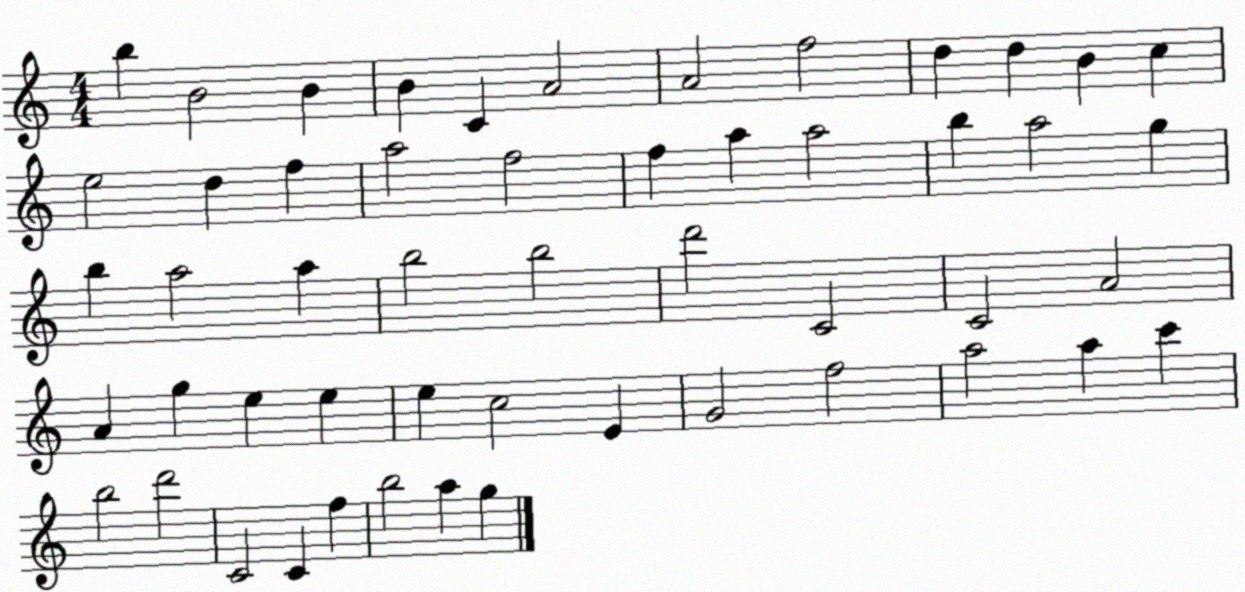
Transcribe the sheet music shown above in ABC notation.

X:1
T:
M:4/4
L:1/8
K:C
b2 B4 B2 | B2 C2 A4 | A4 f4 | d2 d2 B2 c2 |
e4 d2 f2 | a4 f4 | f2 a2 a4 | b2 a4 g2 |
b2 a4 a2 | b4 b4 | d'4 C4 | C4 A4 |
A2 g2 e2 e2 | e2 c4 E2 | G4 f4 | a4 a2 c'2 |
b4 d'4 | C4 C2 f2 | b4 a2 g2 |]